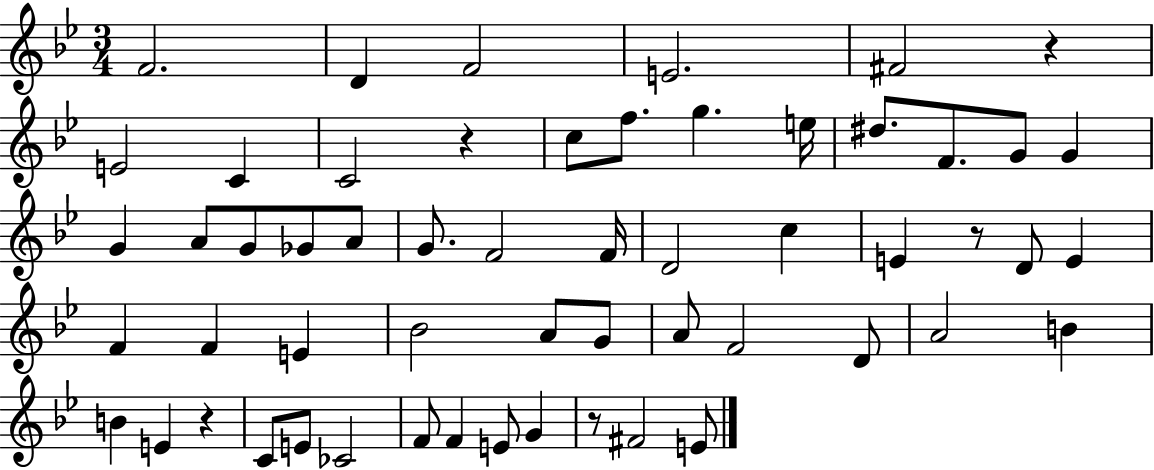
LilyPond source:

{
  \clef treble
  \numericTimeSignature
  \time 3/4
  \key bes \major
  f'2. | d'4 f'2 | e'2. | fis'2 r4 | \break e'2 c'4 | c'2 r4 | c''8 f''8. g''4. e''16 | dis''8. f'8. g'8 g'4 | \break g'4 a'8 g'8 ges'8 a'8 | g'8. f'2 f'16 | d'2 c''4 | e'4 r8 d'8 e'4 | \break f'4 f'4 e'4 | bes'2 a'8 g'8 | a'8 f'2 d'8 | a'2 b'4 | \break b'4 e'4 r4 | c'8 e'8 ces'2 | f'8 f'4 e'8 g'4 | r8 fis'2 e'8 | \break \bar "|."
}